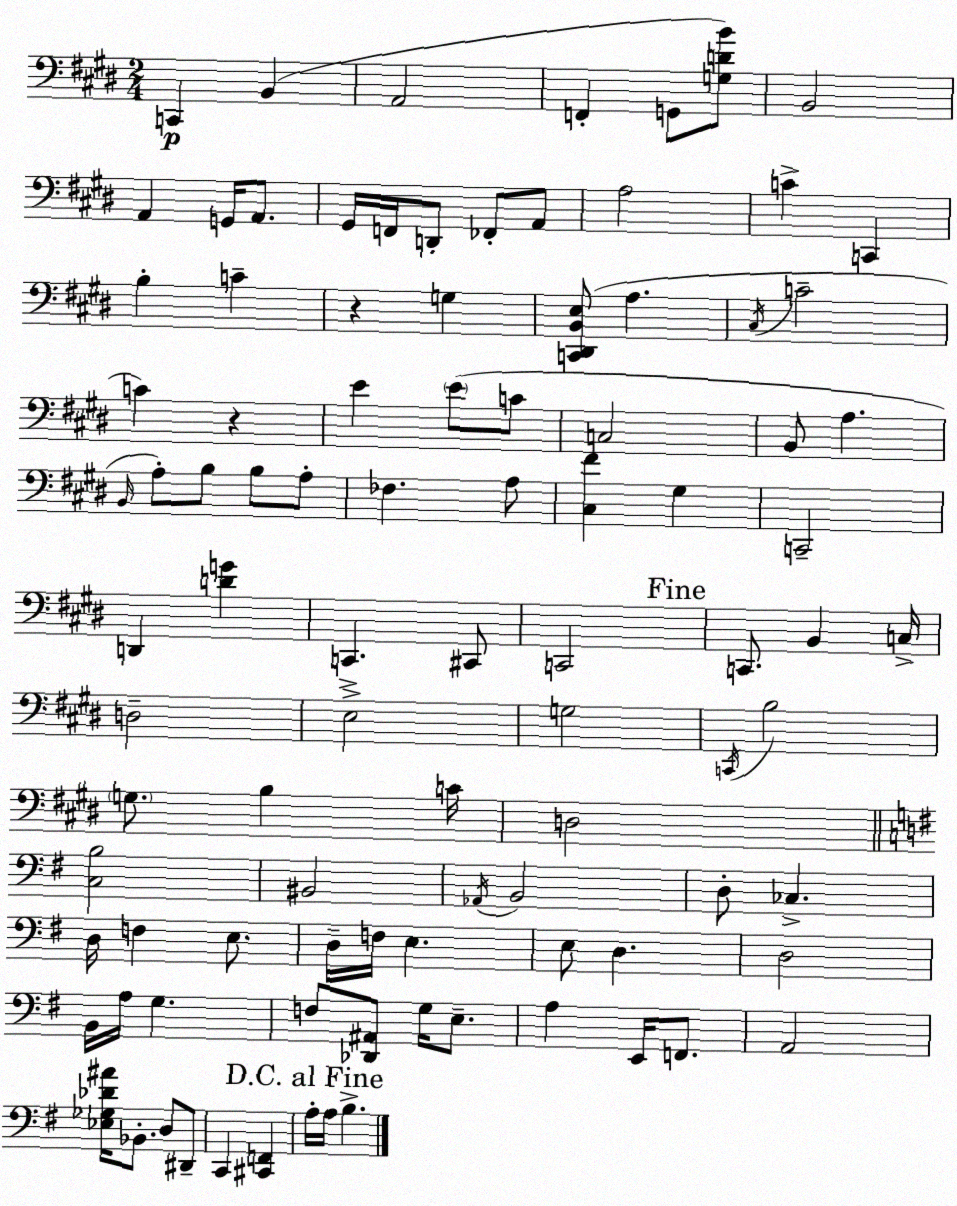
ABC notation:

X:1
T:
M:2/4
L:1/8
K:E clef=bass
!p!=C,,2 (B,,2 | A,,4 | .=F,,2 =G,, [=G,=DB]) | B,,4 |
A,,2 =G,,/2 A,,3/2 | G,,/2 =F,,/2 .=D,, ._F,, A,, | A,4 | !accent!=C2 =C,,2 |
.B,2 !tenuto!=C2 | z2 =G,2 | ([=C,,D,,B,,E,] A,3 | {/C,/2} !tenuto!=C4 |
=C2) z2 | E2 (E =C | =C,4 | B,, A,3 |
{B,,/2} .A,) B, B, .A, | _F,3 A, | [C,F]2 G,2 | !tenuto!=C,,4 |
=D,,2 [=D=G]2 | !accent!=C,,3 ^C,, | =C,,4 "^Fine"| =C,,3/2 B,,2 !accent!=C,/2 |
!tenuto!=D,4 | !accent!E,4 | =G,4 | {/=C,,/2} B,4 |
=G,3/2 B,2 =C/2 | =D,4 ||
K:G clef=bass
[C,B,]4 | ^B,,4 | {/_A,,/2} B,,4 | .D, !accent!_C,3 |
D,/2 =F,2 E,3/2 | !tenuto!D,/2 =F,/2 E,3 | E, D,3 | D,4 |
B,,/2 A,/2 G,3 | =F, [_D,,^A,,] G,/2 !tenuto!E,3/2 | A,2 E,,/2 =F,,3/2 | A,,4 |
[_E,_G,_D^A]/2 ._B,,3/2 =D, !tenuto!^D,, | C,,2 [^C,,=F,,]2 | .A,/2 A,/2 !accent!B,3 "^D.C. al Fine"|]